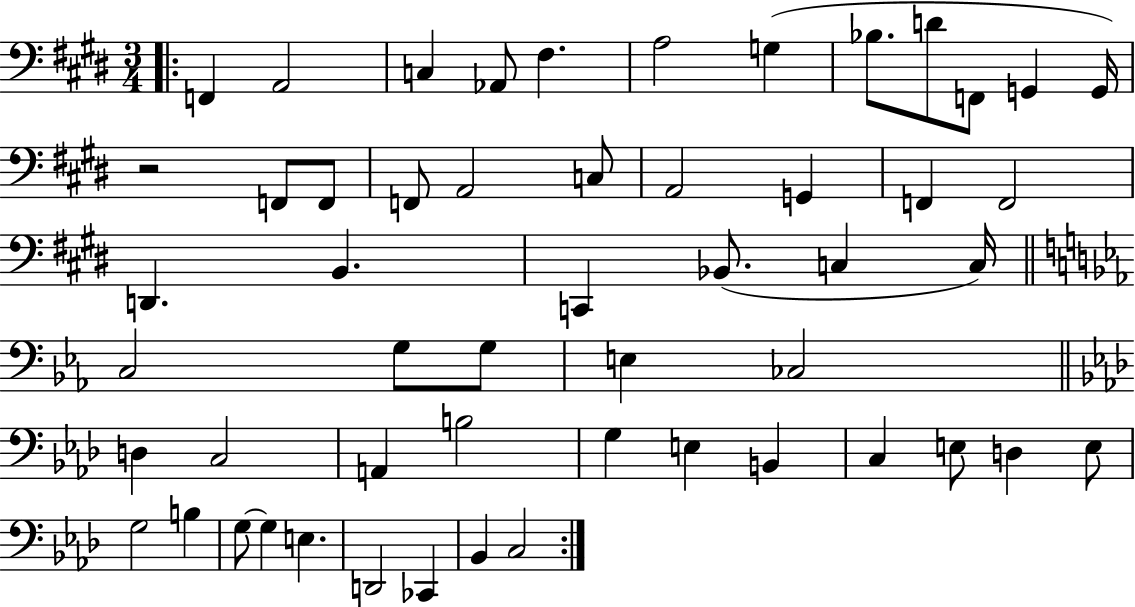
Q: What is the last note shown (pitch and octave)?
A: C3